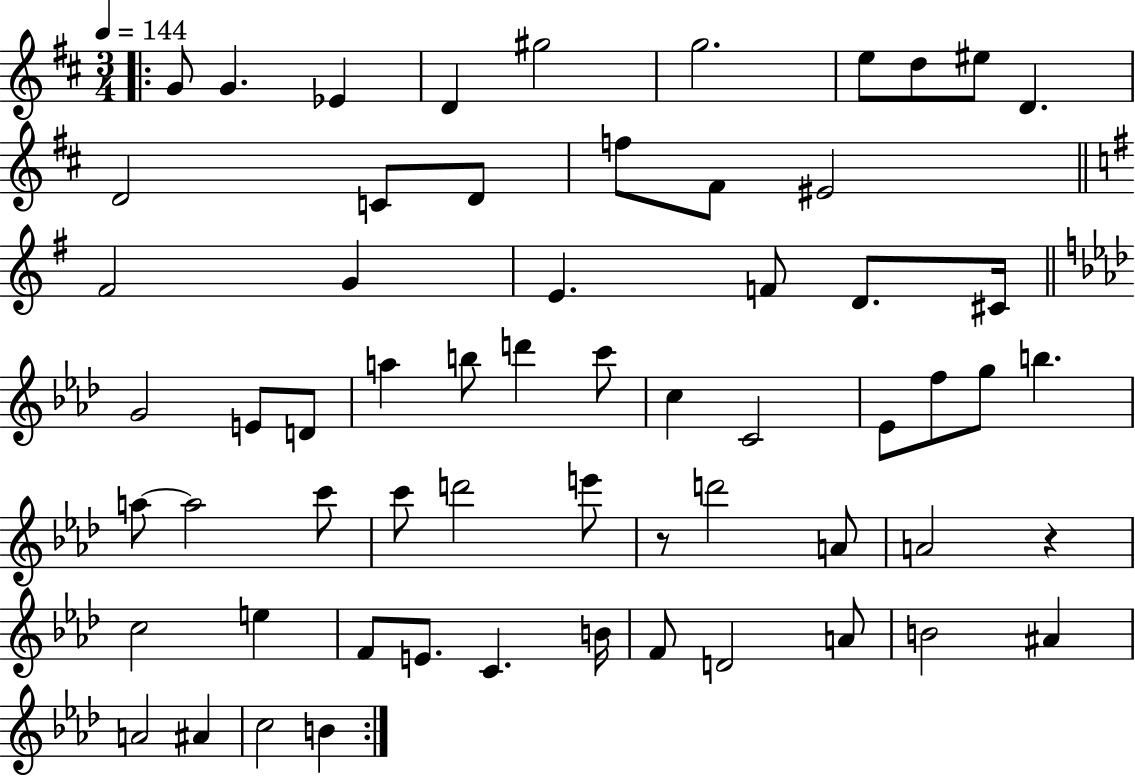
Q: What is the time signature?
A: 3/4